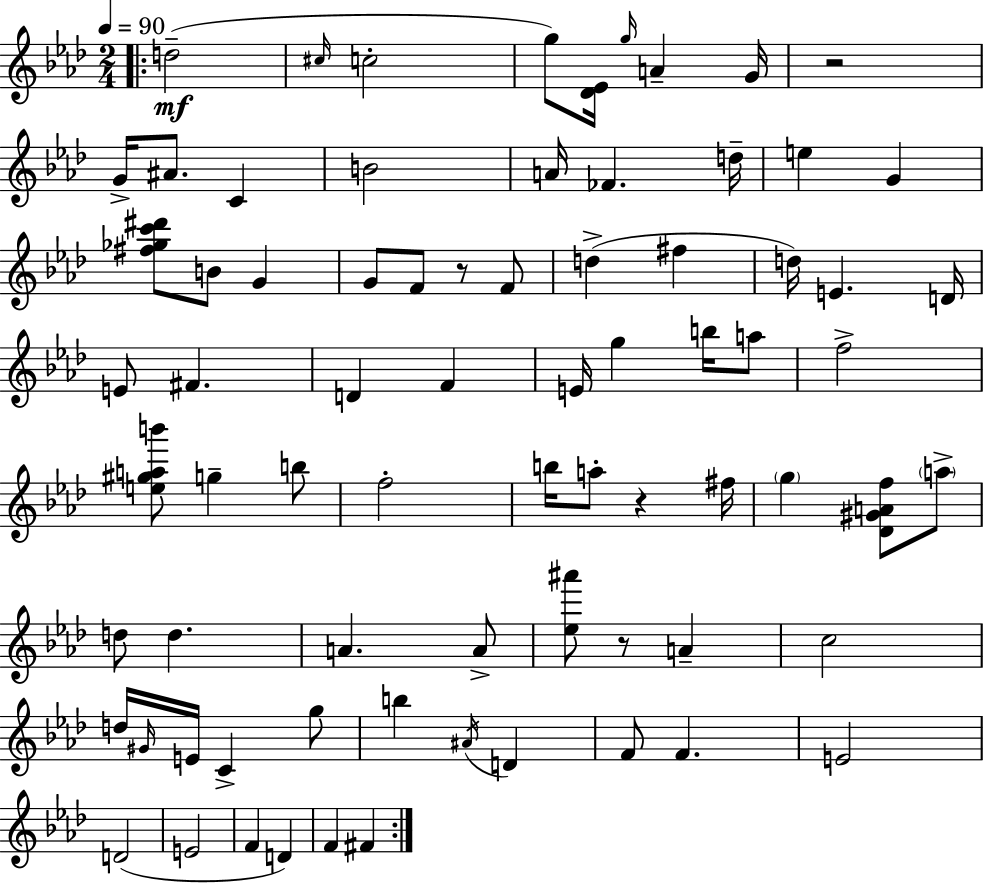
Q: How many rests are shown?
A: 4